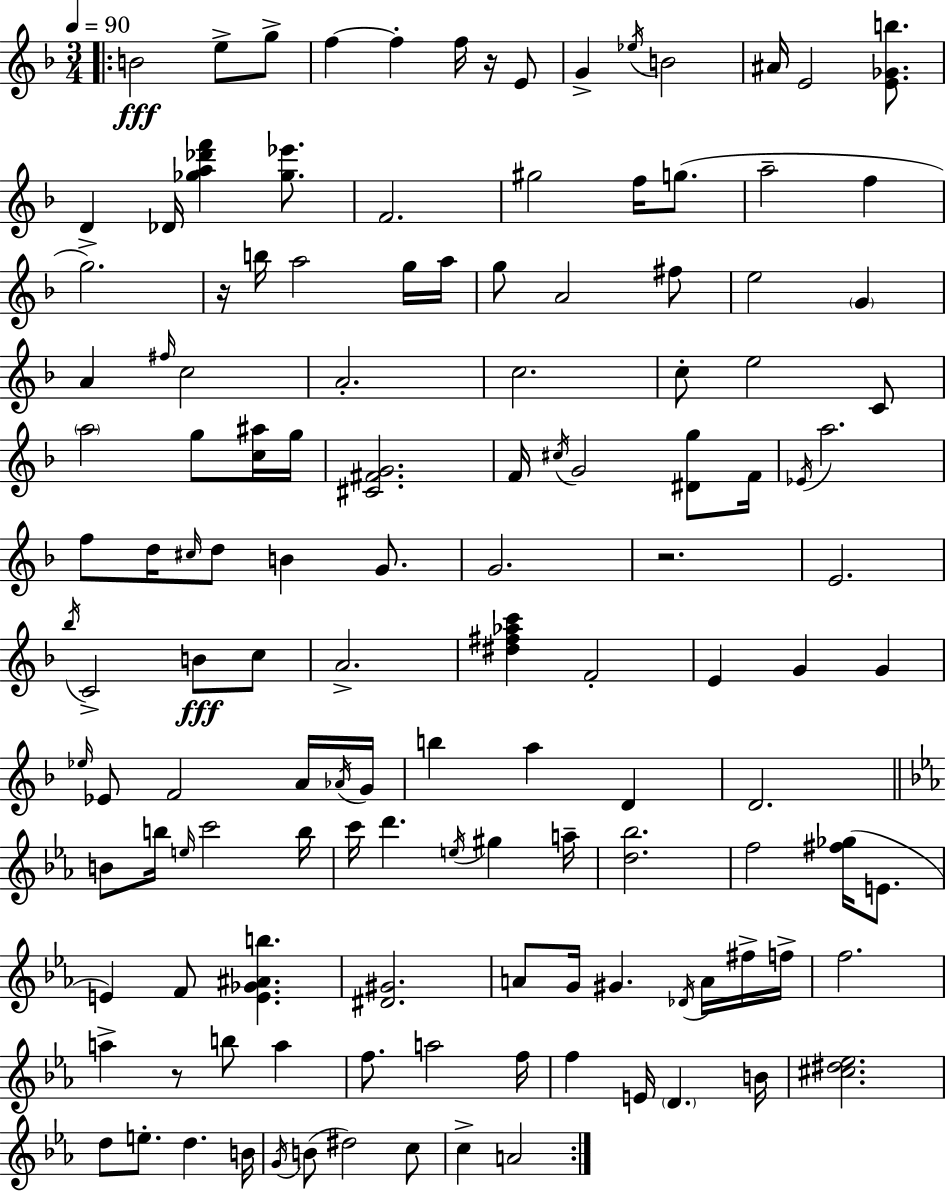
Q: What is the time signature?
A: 3/4